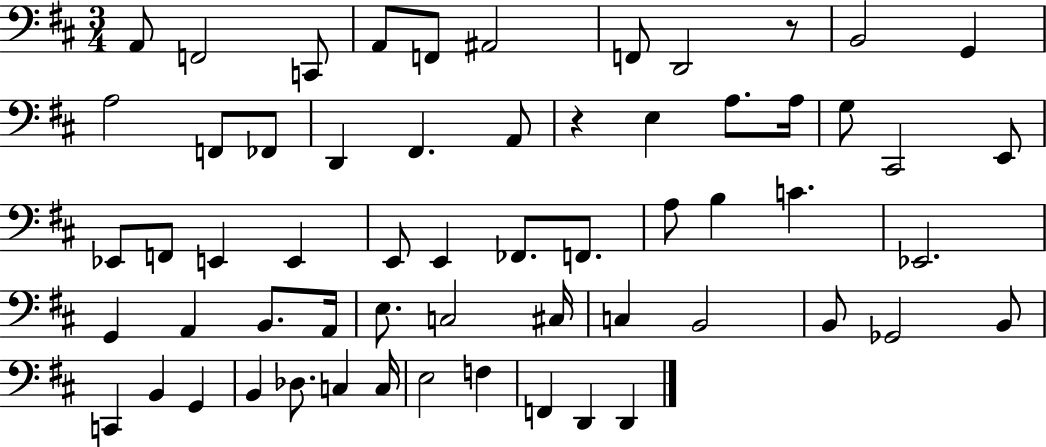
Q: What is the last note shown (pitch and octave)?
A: D2